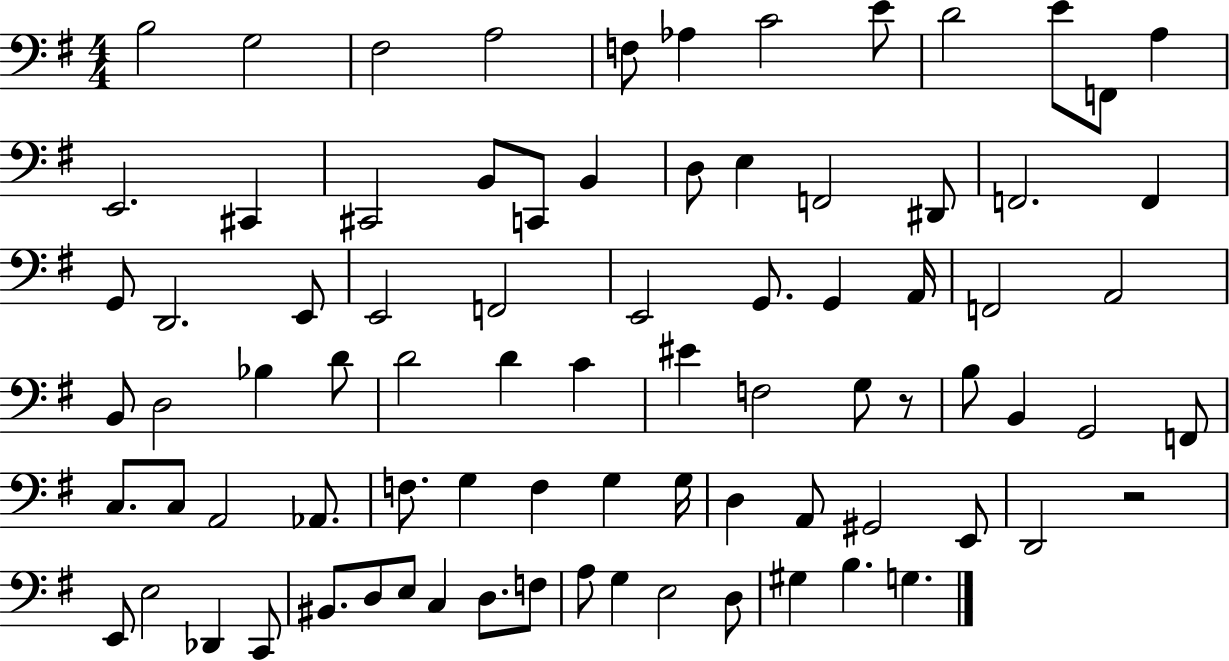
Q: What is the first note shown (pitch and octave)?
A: B3